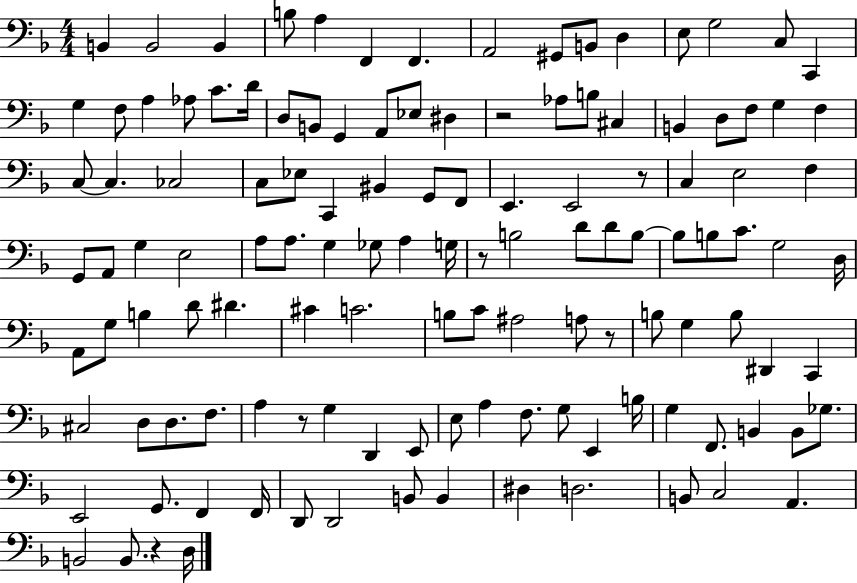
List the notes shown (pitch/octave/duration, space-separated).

B2/q B2/h B2/q B3/e A3/q F2/q F2/q. A2/h G#2/e B2/e D3/q E3/e G3/h C3/e C2/q G3/q F3/e A3/q Ab3/e C4/e. D4/s D3/e B2/e G2/q A2/e Eb3/e D#3/q R/h Ab3/e B3/e C#3/q B2/q D3/e F3/e G3/q F3/q C3/e C3/q. Cb3/h C3/e Eb3/e C2/q B#2/q G2/e F2/e E2/q. E2/h R/e C3/q E3/h F3/q G2/e A2/e G3/q E3/h A3/e A3/e. G3/q Gb3/e A3/q G3/s R/e B3/h D4/e D4/e B3/e B3/e B3/e C4/e. G3/h D3/s A2/e G3/e B3/q D4/e D#4/q. C#4/q C4/h. B3/e C4/e A#3/h A3/e R/e B3/e G3/q B3/e D#2/q C2/q C#3/h D3/e D3/e. F3/e. A3/q R/e G3/q D2/q E2/e E3/e A3/q F3/e. G3/e E2/q B3/s G3/q F2/e. B2/q B2/e Gb3/e. E2/h G2/e. F2/q F2/s D2/e D2/h B2/e B2/q D#3/q D3/h. B2/e C3/h A2/q. B2/h B2/e. R/q D3/s